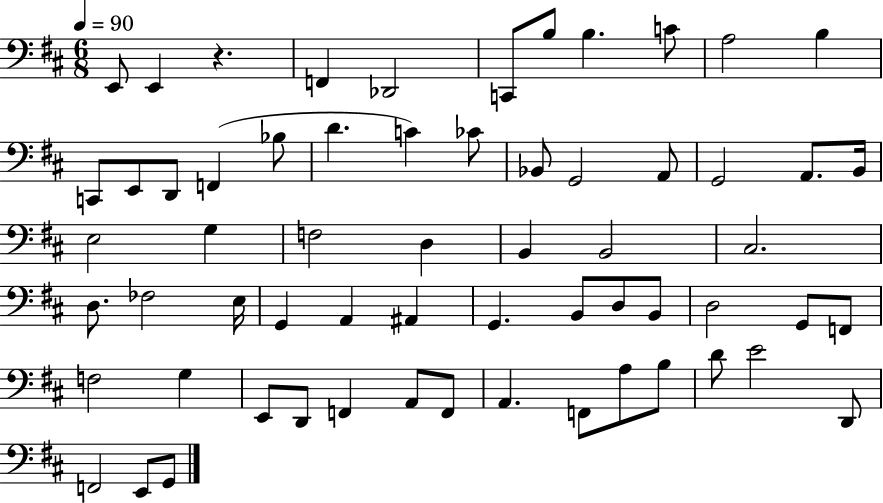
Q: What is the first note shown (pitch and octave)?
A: E2